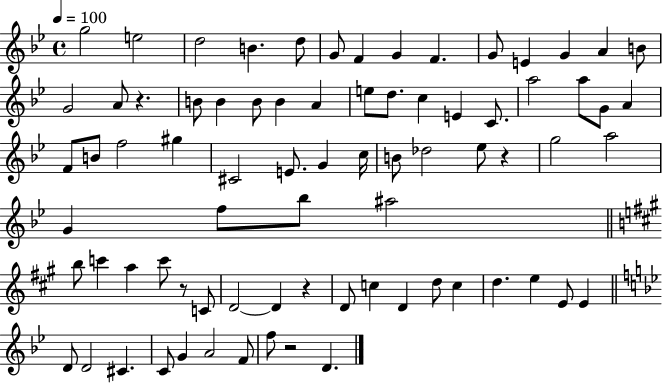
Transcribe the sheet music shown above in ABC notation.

X:1
T:
M:C
L:1/8
Q:1/4=100
K:Bb
g4 =e4 | d4 =B3 d | G F2 G2 F3 | G =E2 G2 A2 =B |
G4 A z3 | =B =B2 =B =B2 A2 | =e d3/2 c2 =E2 C3/2 | a4 a G A2 |
F =B f4 ^g2 | ^C4 =E3/2 G2 =c/2 | =B _d4 e z2 | g4 a4 |
G2 f b ^a4 ||
K:A
b =c'2 a2 =c' z =C | D4- D2 z2 | D =c2 D2 d =c2 | d3 e2 E E2 ||
K:Gm
D D4 ^C3 | C G2 A4 F | f z4 D3 |]